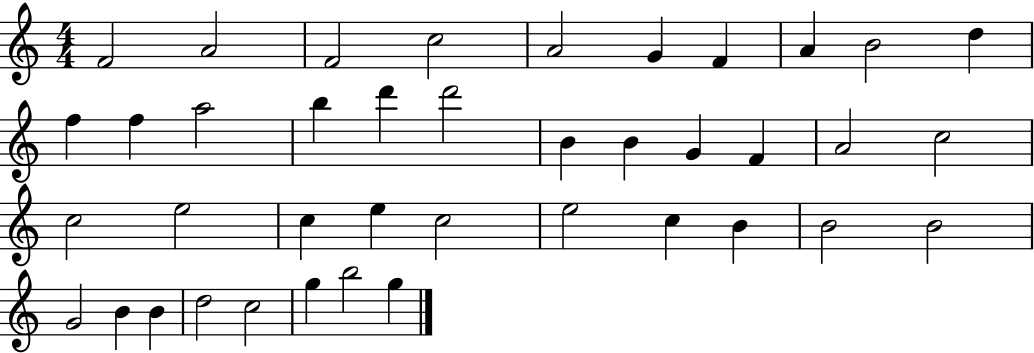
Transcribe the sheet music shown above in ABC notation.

X:1
T:
M:4/4
L:1/8
K:C
F4 A4 | F4 c4 | A4 G2 F2 | A2 B4 d2 |
f2 f2 a4 | b2 d'2 d'4 | B2 B2 G2 F2 | A4 c4 |
c4 e4 | c2 e2 c4 | e4 c2 B2 | B4 B4 |
G4 B2 B2 | d4 c4 | g2 b4 g2 |]